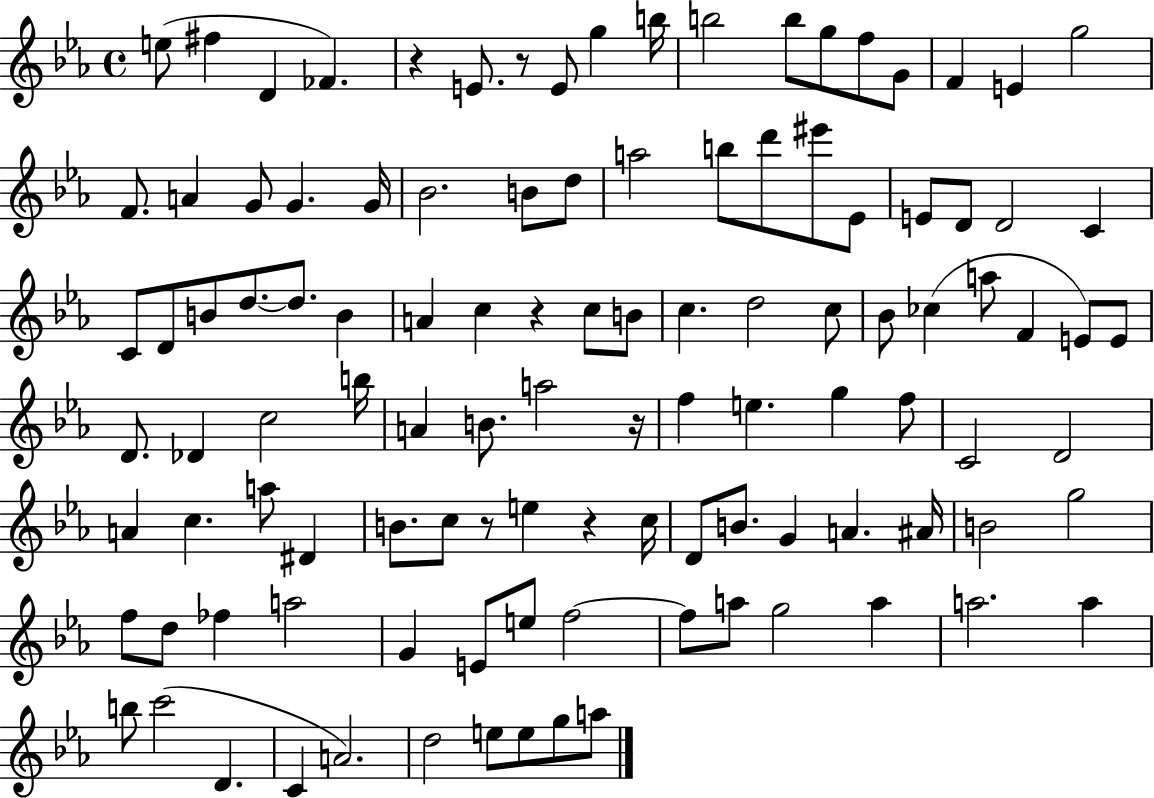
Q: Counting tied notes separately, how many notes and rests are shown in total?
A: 110